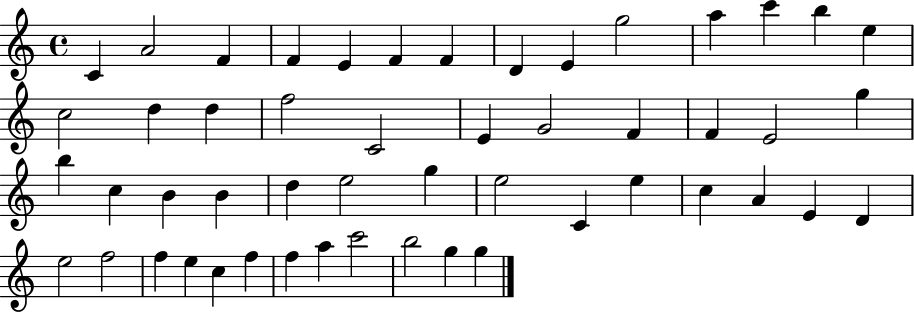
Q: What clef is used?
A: treble